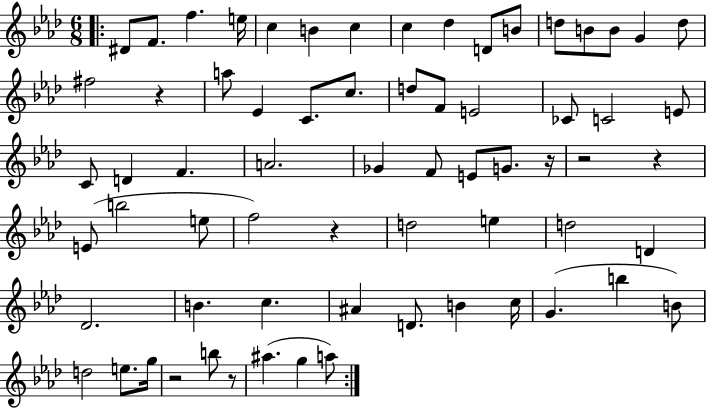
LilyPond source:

{
  \clef treble
  \numericTimeSignature
  \time 6/8
  \key aes \major
  \repeat volta 2 { \bar ".|:" dis'8 f'8. f''4. e''16 | c''4 b'4 c''4 | c''4 des''4 d'8 b'8 | d''8 b'8 b'8 g'4 d''8 | \break fis''2 r4 | a''8 ees'4 c'8. c''8. | d''8 f'8 e'2 | ces'8 c'2 e'8 | \break c'8 d'4 f'4. | a'2. | ges'4 f'8 e'8 g'8. r16 | r2 r4 | \break e'8( b''2 e''8 | f''2) r4 | d''2 e''4 | d''2 d'4 | \break des'2. | b'4. c''4. | ais'4 d'8. b'4 c''16 | g'4.( b''4 b'8) | \break d''2 e''8. g''16 | r2 b''8 r8 | ais''4.( g''4 a''8) | }
}